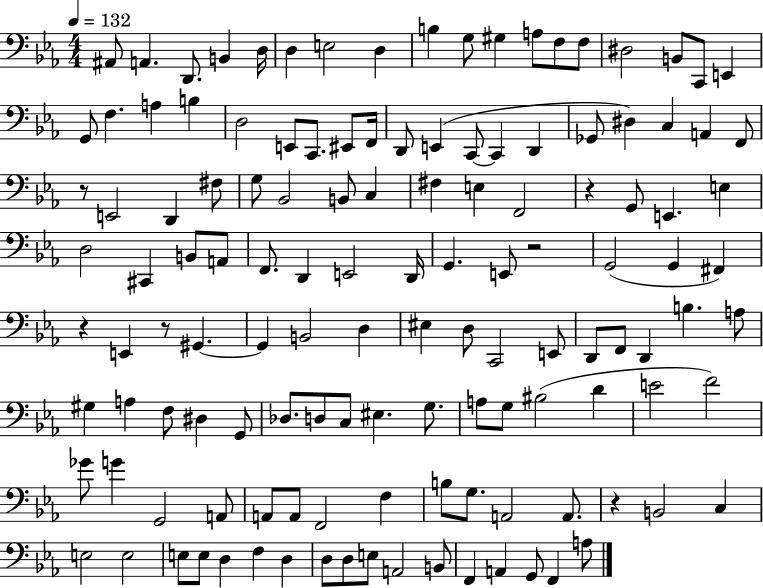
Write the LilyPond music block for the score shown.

{
  \clef bass
  \numericTimeSignature
  \time 4/4
  \key ees \major
  \tempo 4 = 132
  ais,8 a,4. d,8. b,4 d16 | d4 e2 d4 | b4 g8 gis4 a8 f8 f8 | dis2 b,8 c,8 e,4 | \break g,8 f4. a4 b4 | d2 e,8 c,8. eis,8 f,16 | d,8 e,4( c,8~ c,4 d,4 | ges,8 dis4) c4 a,4 f,8 | \break r8 e,2 d,4 fis8 | g8 bes,2 b,8 c4 | fis4 e4 f,2 | r4 g,8 e,4. e4 | \break d2 cis,4 b,8 a,8 | f,8. d,4 e,2 d,16 | g,4. e,8 r2 | g,2( g,4 fis,4) | \break r4 e,4 r8 gis,4.~ | gis,4 b,2 d4 | eis4 d8 c,2 e,8 | d,8 f,8 d,4 b4. a8 | \break gis4 a4 f8 dis4 g,8 | des8. d8 c8 eis4. g8. | a8 g8 bis2( d'4 | e'2 f'2) | \break ges'8 g'4 g,2 a,8 | a,8 a,8 f,2 f4 | b8 g8. a,2 a,8. | r4 b,2 c4 | \break e2 e2 | e8 e8 d4 f4 d4 | d8 d8 e8 a,2 b,8 | f,4 a,4 g,8 f,4 a8 | \break \bar "|."
}